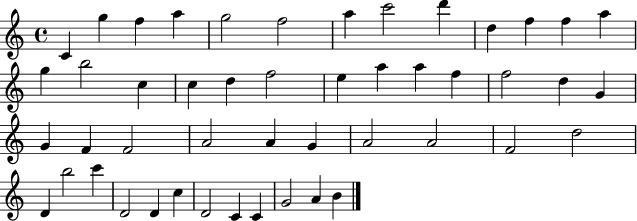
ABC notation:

X:1
T:
M:C
L:1/8
K:C
C2 g2 f2 a2 | g4 f4 | a2 c'4 d'2 | d2 f2 f2 a2 |
g2 b4 c2 | c2 d2 f4 | e2 a2 a2 f2 | f4 d2 G2 |
G2 F2 F4 | A4 A2 G2 | A4 A4 | F4 d4 |
D2 b4 c'2 | D4 D2 c2 | D4 C2 C2 | G4 A2 B2 |]